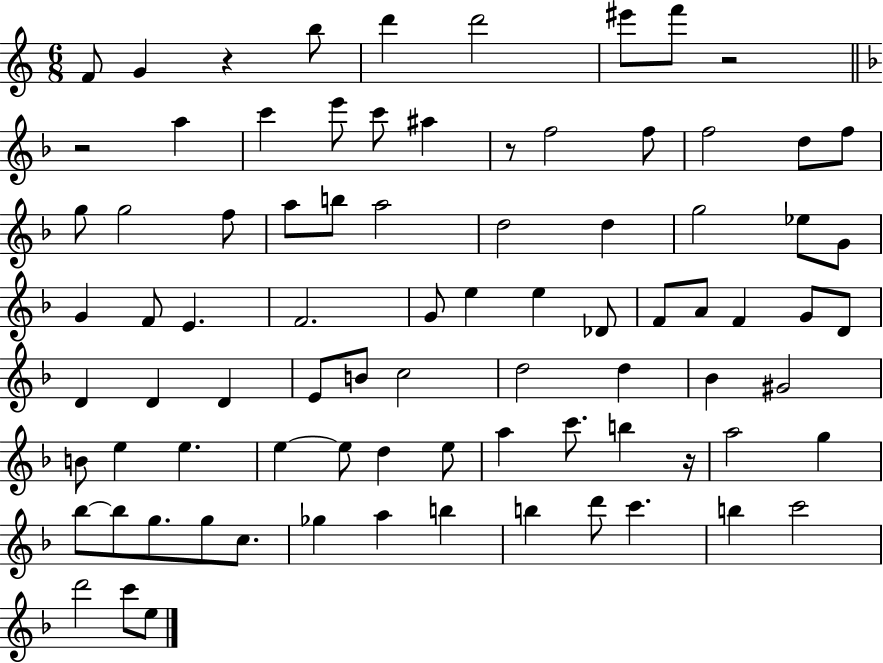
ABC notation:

X:1
T:
M:6/8
L:1/8
K:C
F G2 z2 b | d'2 d'4 | ^e' f' z4 ||
K:Dm
z4 a2 | c'2 e' c' ^a2 | z f4 f | f4 d f |
g g4 f | a =b a4 | d4 d2 | g4 _e G |
G2 F E3 | F6 | G e2 e2 _D | F A F2 G D |
D2 D2 D2 | E =B c4 | d4 d2 | B2 ^G4 |
=B e2 e3 | e2- e d2 e | a2 c'3/2 =b2 z/2 | a4 g2 |
b- b g3/2 g c3/2 | _g2 a2 =b2 | =b2 d' c'3 | =b2 c'4 |
d'4 c' e |]